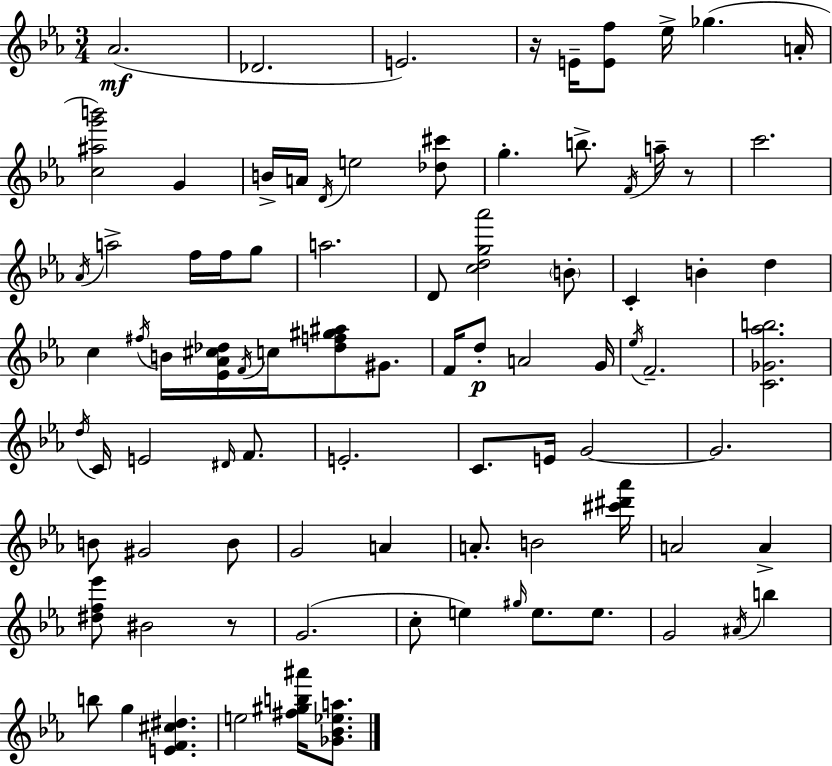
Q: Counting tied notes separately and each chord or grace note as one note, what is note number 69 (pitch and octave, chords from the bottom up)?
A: B#4